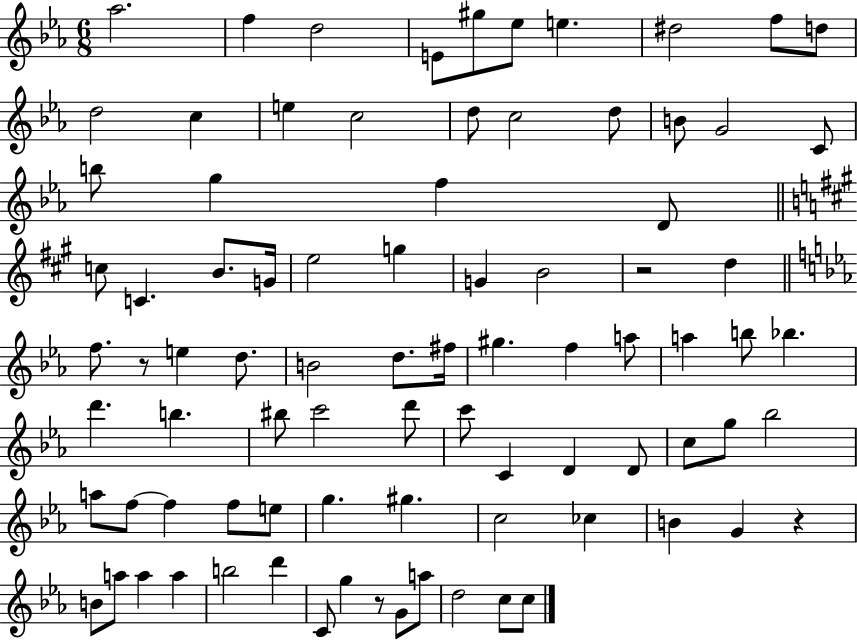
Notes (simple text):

Ab5/h. F5/q D5/h E4/e G#5/e Eb5/e E5/q. D#5/h F5/e D5/e D5/h C5/q E5/q C5/h D5/e C5/h D5/e B4/e G4/h C4/e B5/e G5/q F5/q D4/e C5/e C4/q. B4/e. G4/s E5/h G5/q G4/q B4/h R/h D5/q F5/e. R/e E5/q D5/e. B4/h D5/e. F#5/s G#5/q. F5/q A5/e A5/q B5/e Bb5/q. D6/q. B5/q. B#5/e C6/h D6/e C6/e C4/q D4/q D4/e C5/e G5/e Bb5/h A5/e F5/e F5/q F5/e E5/e G5/q. G#5/q. C5/h Cb5/q B4/q G4/q R/q B4/e A5/e A5/q A5/q B5/h D6/q C4/e G5/q R/e G4/e A5/e D5/h C5/e C5/e